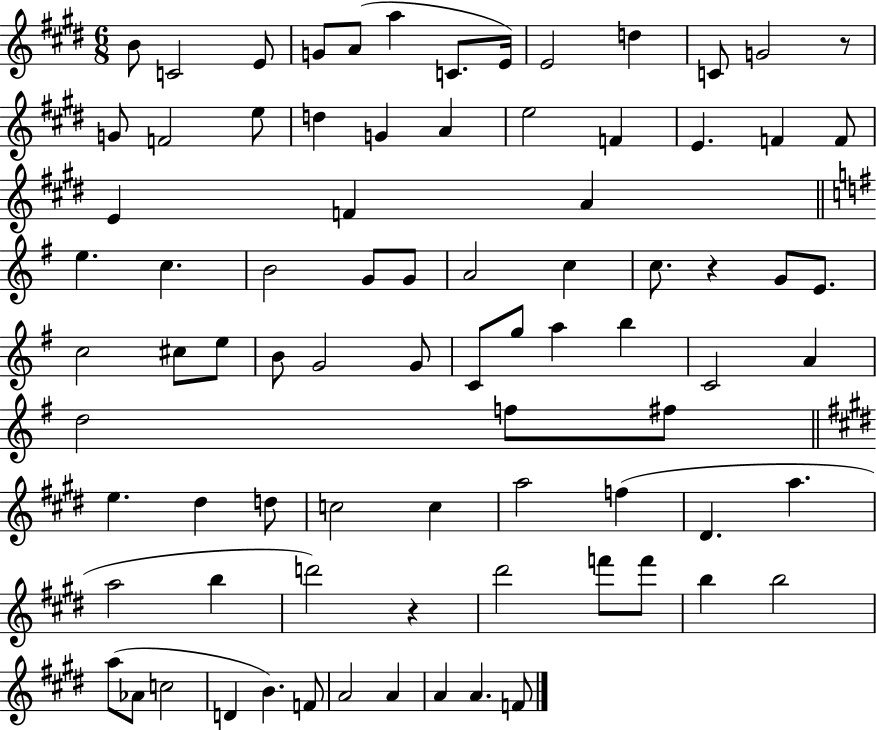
{
  \clef treble
  \numericTimeSignature
  \time 6/8
  \key e \major
  b'8 c'2 e'8 | g'8 a'8( a''4 c'8. e'16) | e'2 d''4 | c'8 g'2 r8 | \break g'8 f'2 e''8 | d''4 g'4 a'4 | e''2 f'4 | e'4. f'4 f'8 | \break e'4 f'4 a'4 | \bar "||" \break \key g \major e''4. c''4. | b'2 g'8 g'8 | a'2 c''4 | c''8. r4 g'8 e'8. | \break c''2 cis''8 e''8 | b'8 g'2 g'8 | c'8 g''8 a''4 b''4 | c'2 a'4 | \break d''2 f''8 fis''8 | \bar "||" \break \key e \major e''4. dis''4 d''8 | c''2 c''4 | a''2 f''4( | dis'4. a''4. | \break a''2 b''4 | d'''2) r4 | dis'''2 f'''8 f'''8 | b''4 b''2 | \break a''8( aes'8 c''2 | d'4 b'4.) f'8 | a'2 a'4 | a'4 a'4. f'8 | \break \bar "|."
}